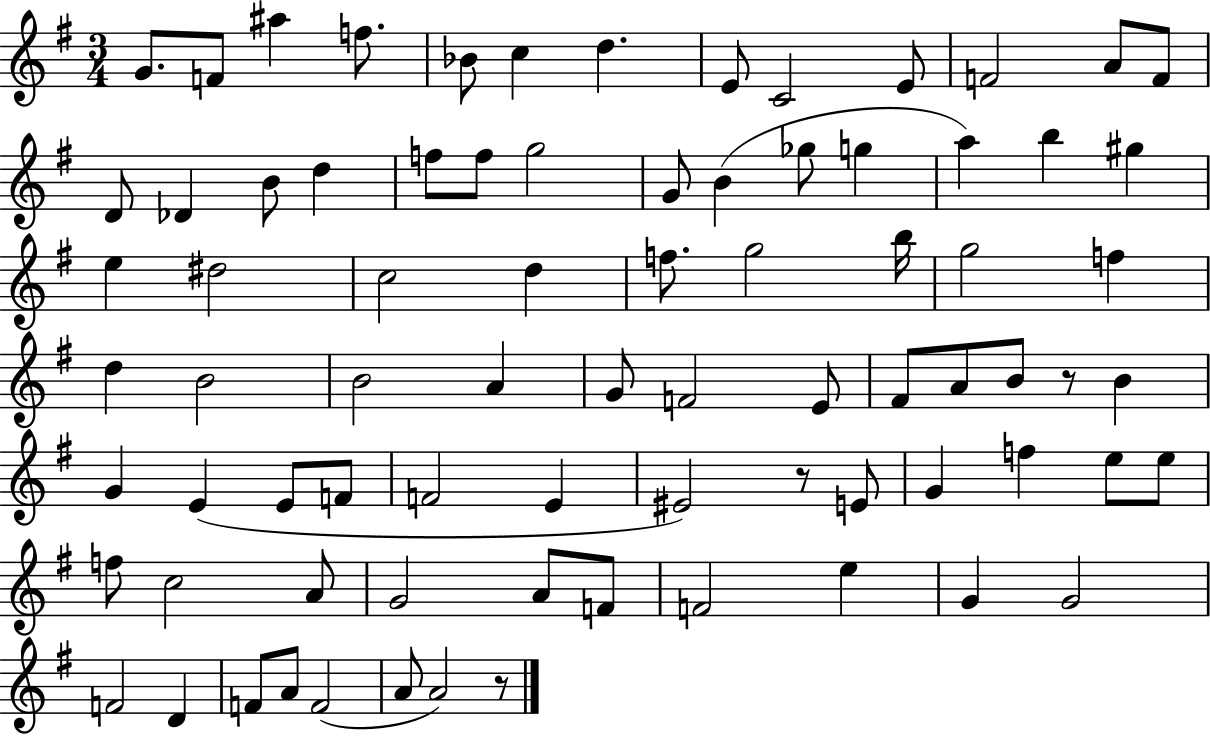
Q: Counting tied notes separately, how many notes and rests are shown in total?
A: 79